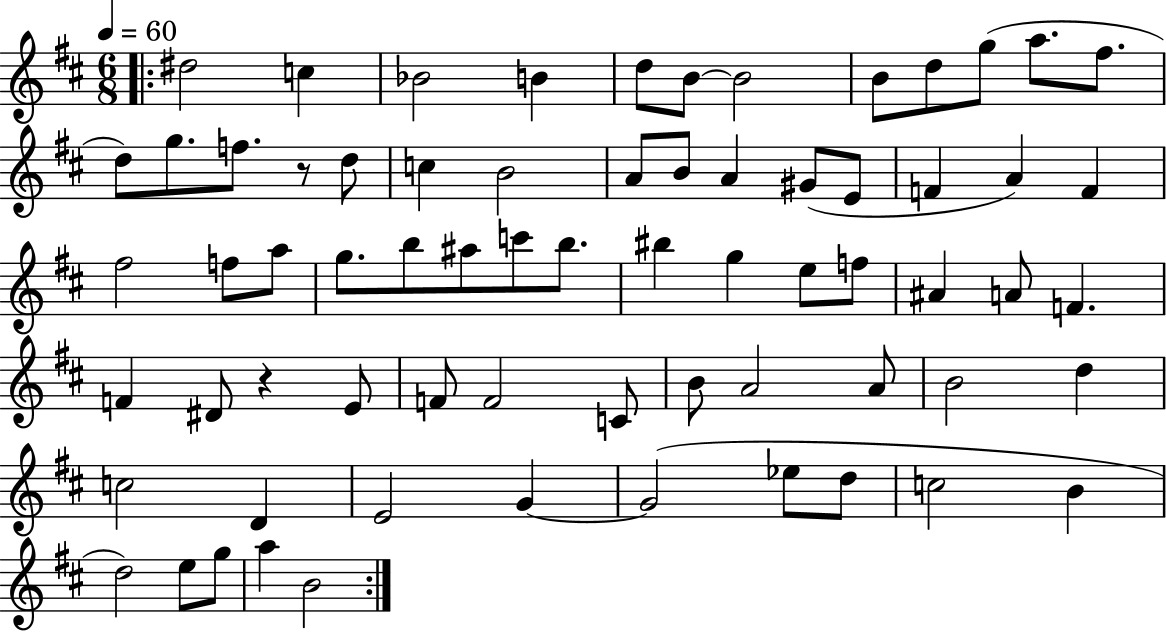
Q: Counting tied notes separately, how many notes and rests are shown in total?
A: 68